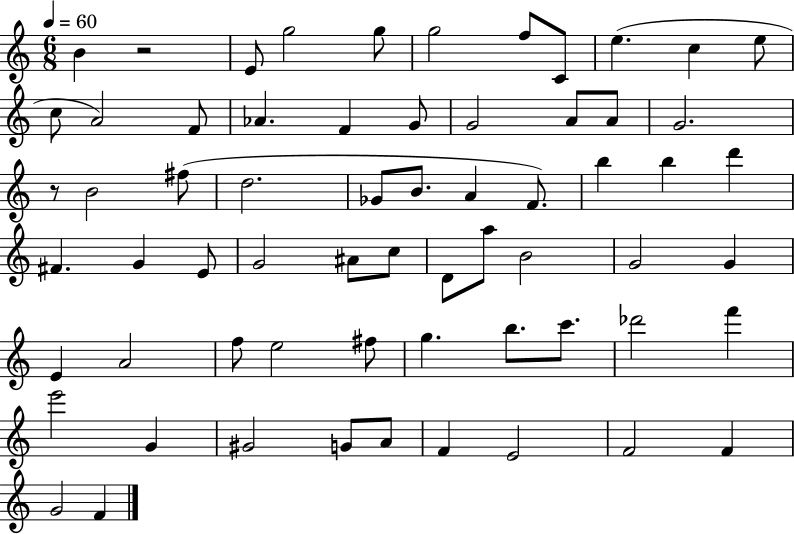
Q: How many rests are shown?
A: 2